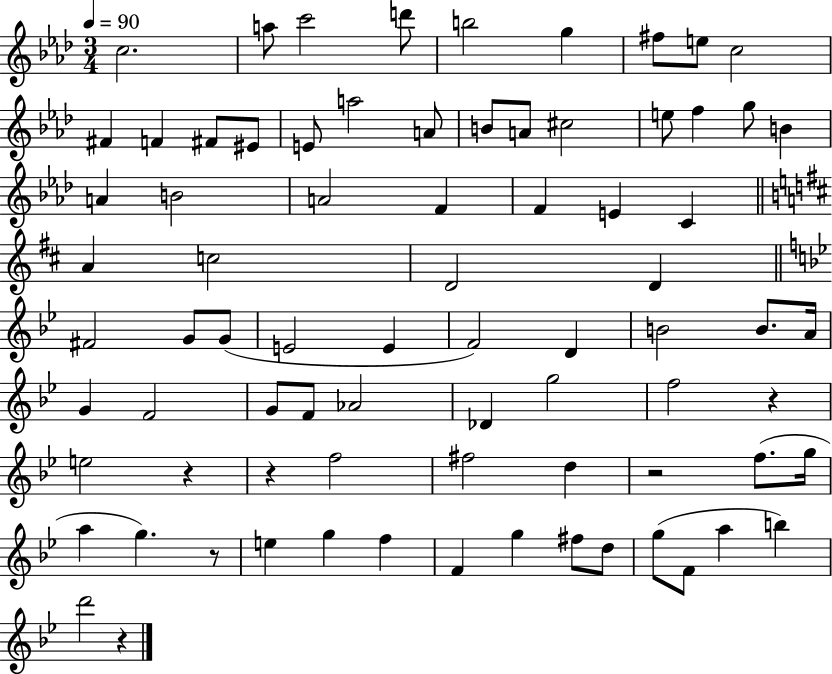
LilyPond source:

{
  \clef treble
  \numericTimeSignature
  \time 3/4
  \key aes \major
  \tempo 4 = 90
  c''2. | a''8 c'''2 d'''8 | b''2 g''4 | fis''8 e''8 c''2 | \break fis'4 f'4 fis'8 eis'8 | e'8 a''2 a'8 | b'8 a'8 cis''2 | e''8 f''4 g''8 b'4 | \break a'4 b'2 | a'2 f'4 | f'4 e'4 c'4 | \bar "||" \break \key b \minor a'4 c''2 | d'2 d'4 | \bar "||" \break \key g \minor fis'2 g'8 g'8( | e'2 e'4 | f'2) d'4 | b'2 b'8. a'16 | \break g'4 f'2 | g'8 f'8 aes'2 | des'4 g''2 | f''2 r4 | \break e''2 r4 | r4 f''2 | fis''2 d''4 | r2 f''8.( g''16 | \break a''4 g''4.) r8 | e''4 g''4 f''4 | f'4 g''4 fis''8 d''8 | g''8( f'8 a''4 b''4) | \break d'''2 r4 | \bar "|."
}